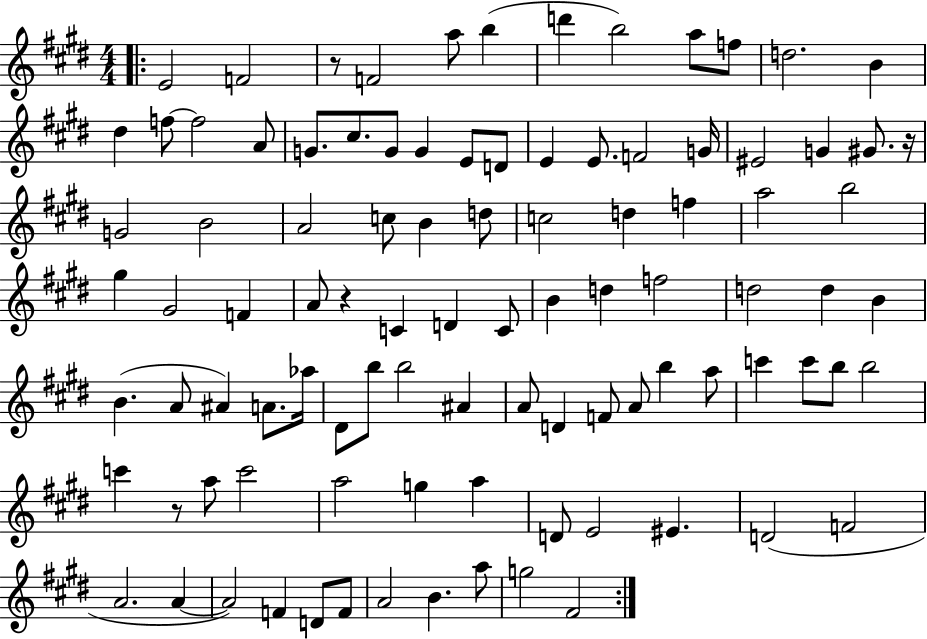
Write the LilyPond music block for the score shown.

{
  \clef treble
  \numericTimeSignature
  \time 4/4
  \key e \major
  \repeat volta 2 { \bar ".|:" e'2 f'2 | r8 f'2 a''8 b''4( | d'''4 b''2) a''8 f''8 | d''2. b'4 | \break dis''4 f''8~ f''2 a'8 | g'8. cis''8. g'8 g'4 e'8 d'8 | e'4 e'8. f'2 g'16 | eis'2 g'4 gis'8. r16 | \break g'2 b'2 | a'2 c''8 b'4 d''8 | c''2 d''4 f''4 | a''2 b''2 | \break gis''4 gis'2 f'4 | a'8 r4 c'4 d'4 c'8 | b'4 d''4 f''2 | d''2 d''4 b'4 | \break b'4.( a'8 ais'4) a'8. aes''16 | dis'8 b''8 b''2 ais'4 | a'8 d'4 f'8 a'8 b''4 a''8 | c'''4 c'''8 b''8 b''2 | \break c'''4 r8 a''8 c'''2 | a''2 g''4 a''4 | d'8 e'2 eis'4. | d'2( f'2 | \break a'2. a'4~ | a'2) f'4 d'8 f'8 | a'2 b'4. a''8 | g''2 fis'2 | \break }
}